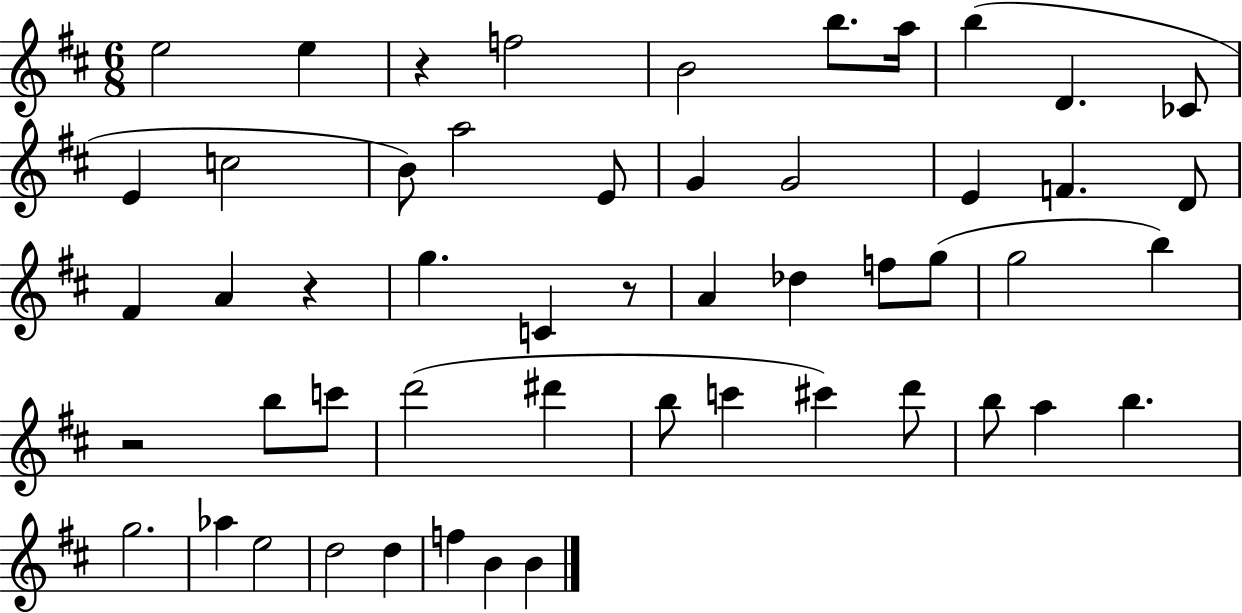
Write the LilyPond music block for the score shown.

{
  \clef treble
  \numericTimeSignature
  \time 6/8
  \key d \major
  e''2 e''4 | r4 f''2 | b'2 b''8. a''16 | b''4( d'4. ces'8 | \break e'4 c''2 | b'8) a''2 e'8 | g'4 g'2 | e'4 f'4. d'8 | \break fis'4 a'4 r4 | g''4. c'4 r8 | a'4 des''4 f''8 g''8( | g''2 b''4) | \break r2 b''8 c'''8 | d'''2( dis'''4 | b''8 c'''4 cis'''4) d'''8 | b''8 a''4 b''4. | \break g''2. | aes''4 e''2 | d''2 d''4 | f''4 b'4 b'4 | \break \bar "|."
}